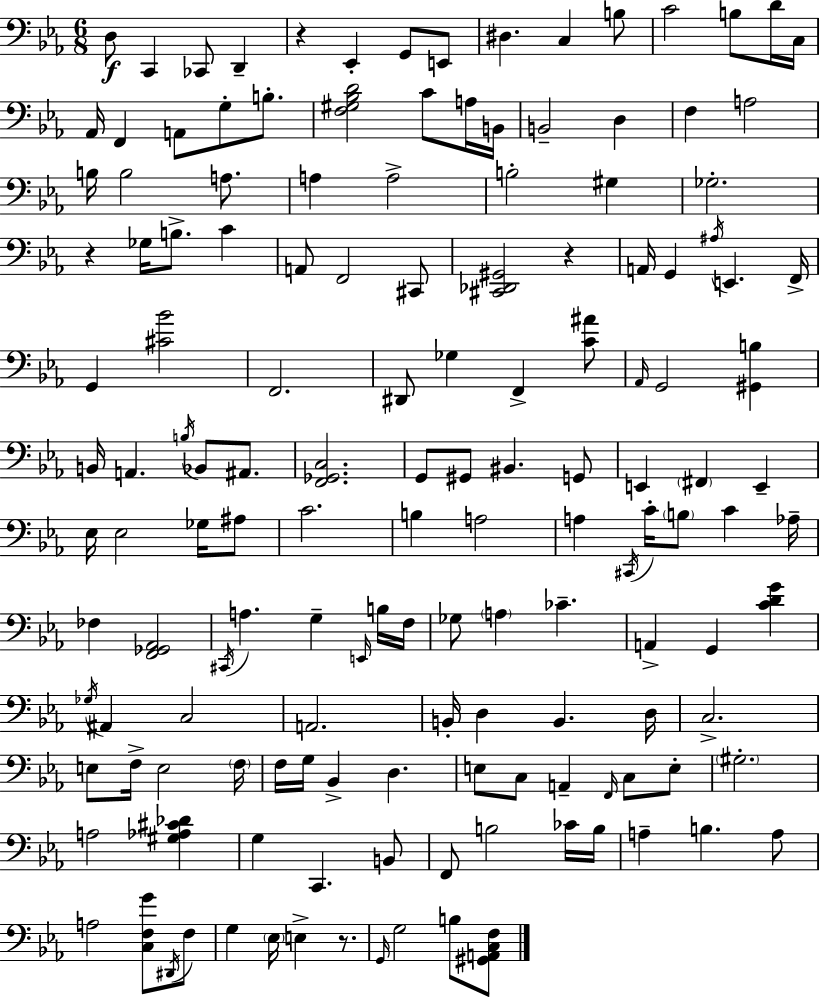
D3/e C2/q Cb2/e D2/q R/q Eb2/q G2/e E2/e D#3/q. C3/q B3/e C4/h B3/e D4/s C3/s Ab2/s F2/q A2/e G3/e B3/e. [F3,G#3,Bb3,D4]/h C4/e A3/s B2/s B2/h D3/q F3/q A3/h B3/s B3/h A3/e. A3/q A3/h B3/h G#3/q Gb3/h. R/q Gb3/s B3/e. C4/q A2/e F2/h C#2/e [C#2,Db2,G#2]/h R/q A2/s G2/q {A#3/s} E2/q. F2/s G2/q [C#4,Bb4]/h F2/h. D#2/e Gb3/q F2/q [C4,A#4]/e {Ab2/s} G2/h [G#2,B3]/q B2/s A2/q. {B3/s} Bb2/e A#2/e. [F2,Gb2,C3]/h. G2/e G#2/e B#2/q. G2/e E2/q F#2/q E2/q Eb3/s Eb3/h Gb3/s A#3/e C4/h. B3/q A3/h A3/q {C#2/s} C4/s B3/e C4/q Ab3/s Fb3/q [F2,Gb2,Ab2]/h {C#2/s} A3/q. G3/q {E2/s} B3/s F3/s Gb3/e A3/q Cb4/q. A2/q G2/q [C4,D4,G4]/q {Gb3/s} A#2/q C3/h A2/h. B2/s D3/q B2/q. D3/s C3/h. E3/e F3/s E3/h F3/s F3/s G3/s Bb2/q D3/q. E3/e C3/e A2/q {F2/s} C3/e E3/e G#3/h. A3/h [G#3,Ab3,C#4,Db4]/q G3/q C2/q. B2/e F2/e B3/h Cb4/s B3/s A3/q B3/q. A3/e A3/h [C3,F3,G4]/e {D#2/s} F3/e G3/q Eb3/s E3/q R/e. {G2/s} G3/h B3/e [G#2,A2,C3,F3]/e